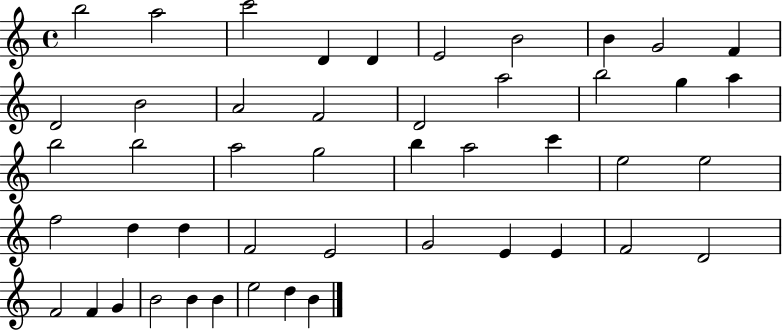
B5/h A5/h C6/h D4/q D4/q E4/h B4/h B4/q G4/h F4/q D4/h B4/h A4/h F4/h D4/h A5/h B5/h G5/q A5/q B5/h B5/h A5/h G5/h B5/q A5/h C6/q E5/h E5/h F5/h D5/q D5/q F4/h E4/h G4/h E4/q E4/q F4/h D4/h F4/h F4/q G4/q B4/h B4/q B4/q E5/h D5/q B4/q